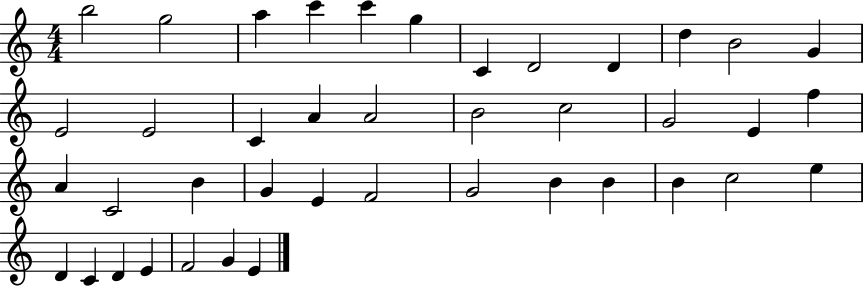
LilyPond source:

{
  \clef treble
  \numericTimeSignature
  \time 4/4
  \key c \major
  b''2 g''2 | a''4 c'''4 c'''4 g''4 | c'4 d'2 d'4 | d''4 b'2 g'4 | \break e'2 e'2 | c'4 a'4 a'2 | b'2 c''2 | g'2 e'4 f''4 | \break a'4 c'2 b'4 | g'4 e'4 f'2 | g'2 b'4 b'4 | b'4 c''2 e''4 | \break d'4 c'4 d'4 e'4 | f'2 g'4 e'4 | \bar "|."
}